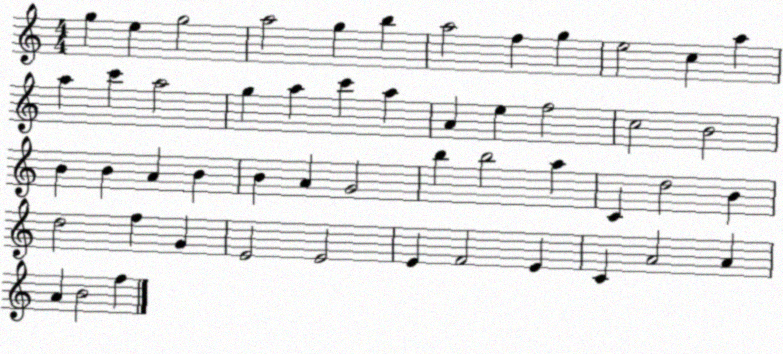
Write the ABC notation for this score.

X:1
T:
M:4/4
L:1/8
K:C
g2 e2 g4 | a4 g2 b2 | a4 f2 g2 | e4 c2 a2 |
a2 c'2 a4 | g2 a2 c'2 a2 | A2 e2 f4 | c4 B4 |
B2 B2 A2 B2 | B2 A2 G4 | b2 b4 a2 | C2 d4 B2 |
d4 f2 G2 | E4 E4 | E2 F4 E2 | C2 A4 A2 |
A2 B4 f2 |]